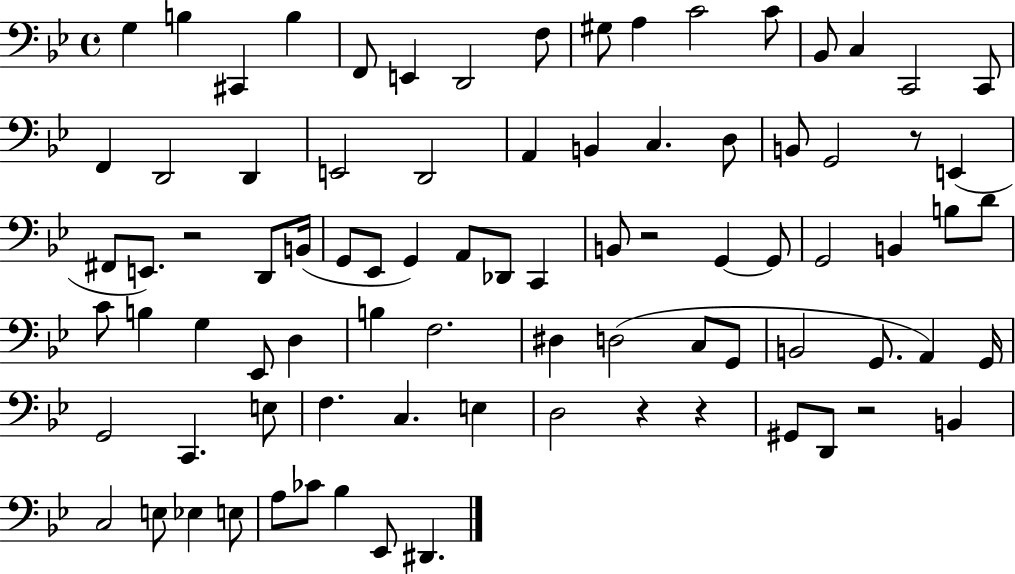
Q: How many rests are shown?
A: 6